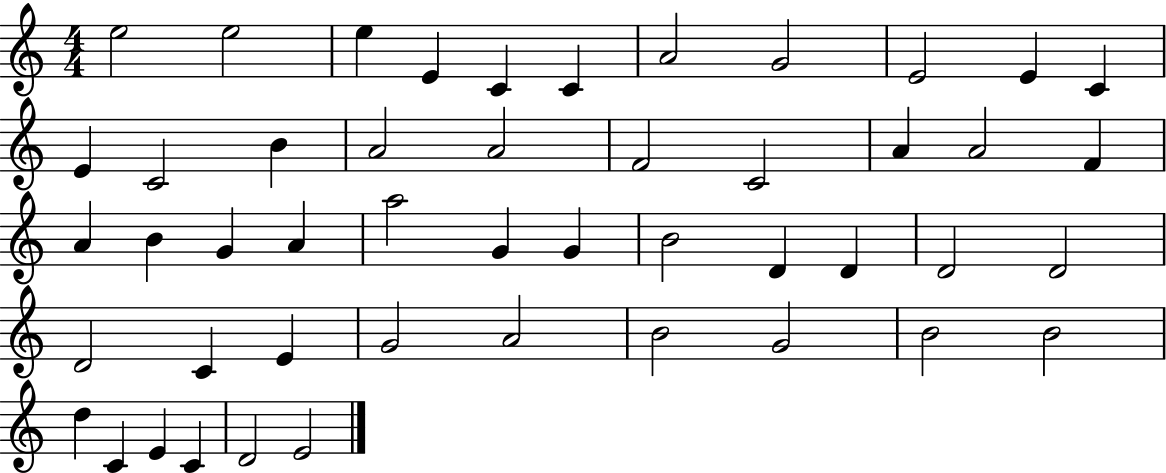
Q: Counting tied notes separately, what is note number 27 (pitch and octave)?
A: G4